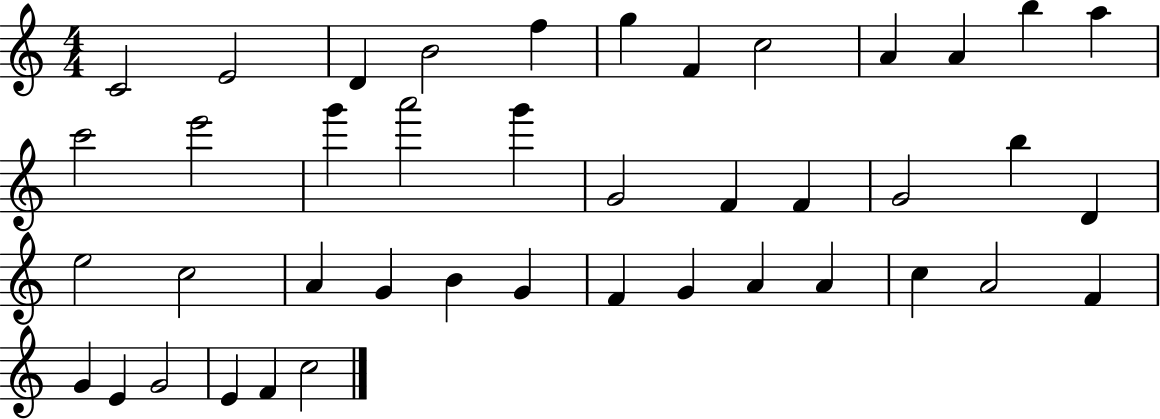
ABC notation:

X:1
T:
M:4/4
L:1/8
K:C
C4 E4 | D2 B4 f2 | g2 F2 c4 | A2 A2 b2 a2 |
c'4 e'4 | g'2 a'4 g'2 | G4 F2 F2 | G4 b2 D2 |
e4 c4 | A2 G2 B2 G2 | F2 G2 A2 A2 | c2 A4 F2 |
G2 E2 G4 | E2 F2 c4 |]